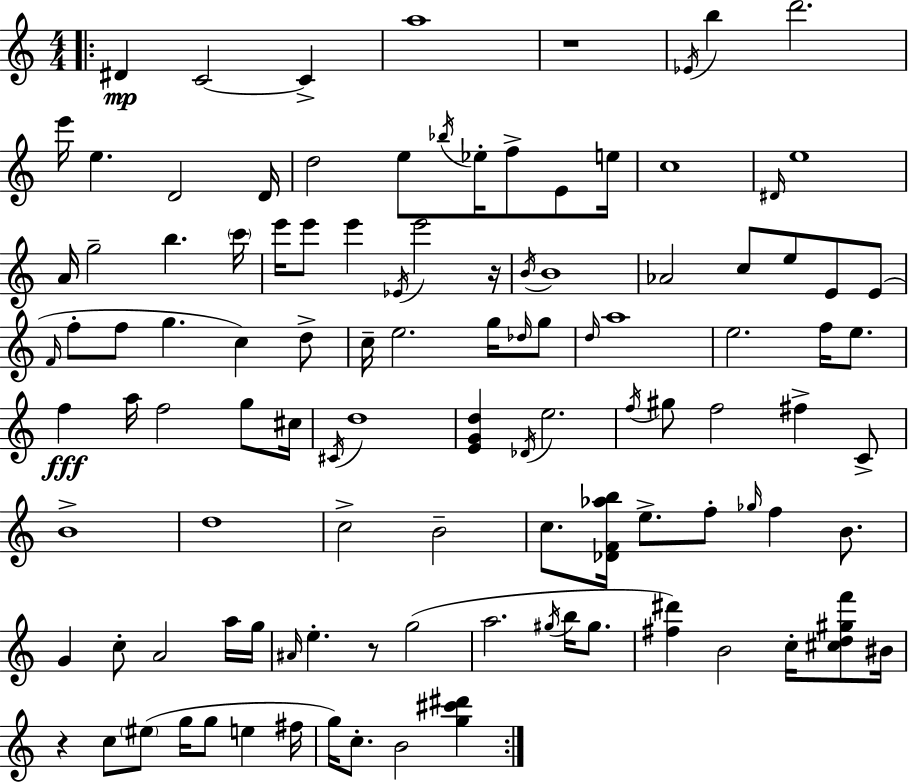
D#4/q C4/h C4/q A5/w R/w {Eb4/s} B5/q D6/h. E6/s E5/q. D4/h D4/s D5/h E5/e {Bb5/s} Eb5/s F5/e E4/e E5/s C5/w {D#4/s} E5/w A4/s G5/h B5/q. C6/s E6/s E6/e E6/q {Eb4/s} E6/h R/s {B4/s} B4/w Ab4/h C5/e E5/e E4/e E4/e {F4/s} F5/e F5/e G5/q. C5/q D5/e C5/s E5/h. G5/s {Db5/s} G5/e {D5/s} A5/w E5/h. F5/s E5/e. F5/q A5/s F5/h G5/e C#5/s {C#4/s} D5/w [E4,G4,D5]/q {Db4/s} E5/h. {F5/s} G#5/e F5/h F#5/q C4/e B4/w D5/w C5/h B4/h C5/e. [Db4,F4,Ab5,B5]/s E5/e. F5/e {Gb5/s} F5/q B4/e. G4/q C5/e A4/h A5/s G5/s {A#4/s} E5/q. R/e G5/h A5/h. {G#5/s} B5/s G#5/e. [F#5,D#6]/q B4/h C5/s [C#5,D5,G#5,F6]/e B#4/s R/q C5/e E#5/e G5/s G5/e E5/q F#5/s G5/s C5/e. B4/h [G5,C#6,D#6]/q